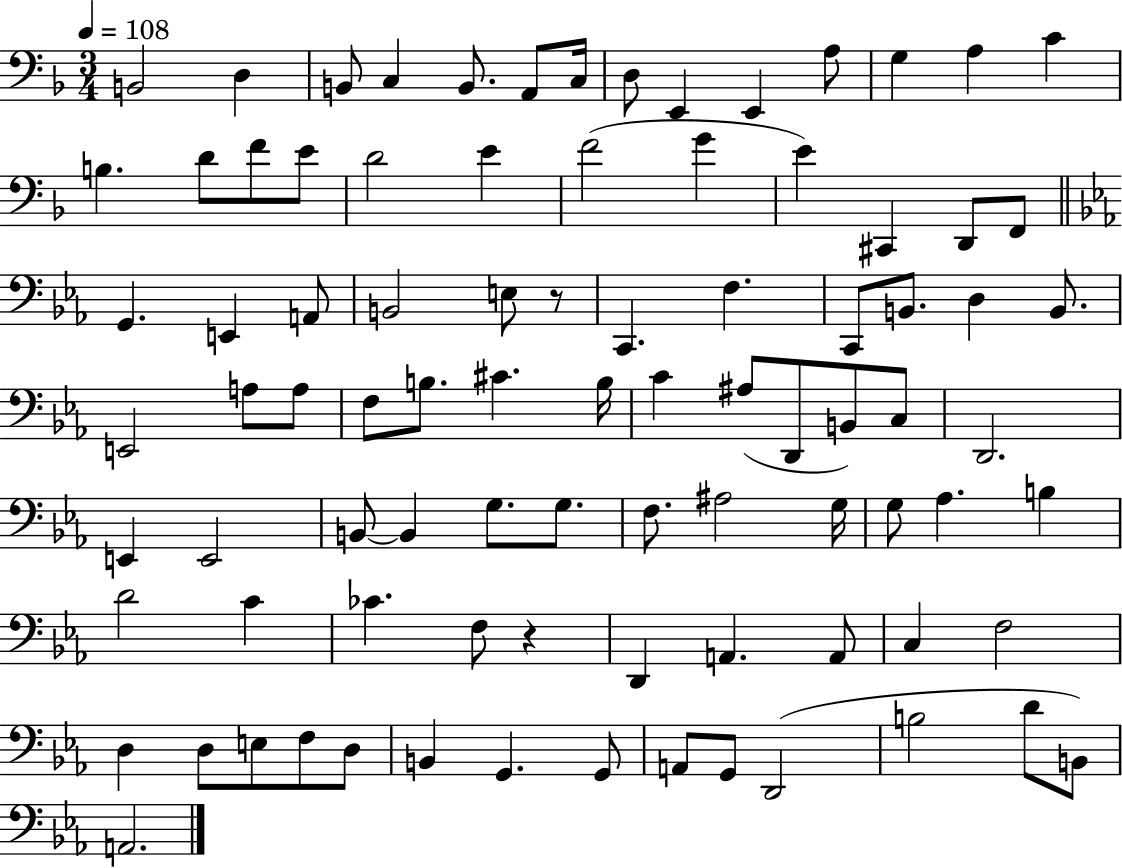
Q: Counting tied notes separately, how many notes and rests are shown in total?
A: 88